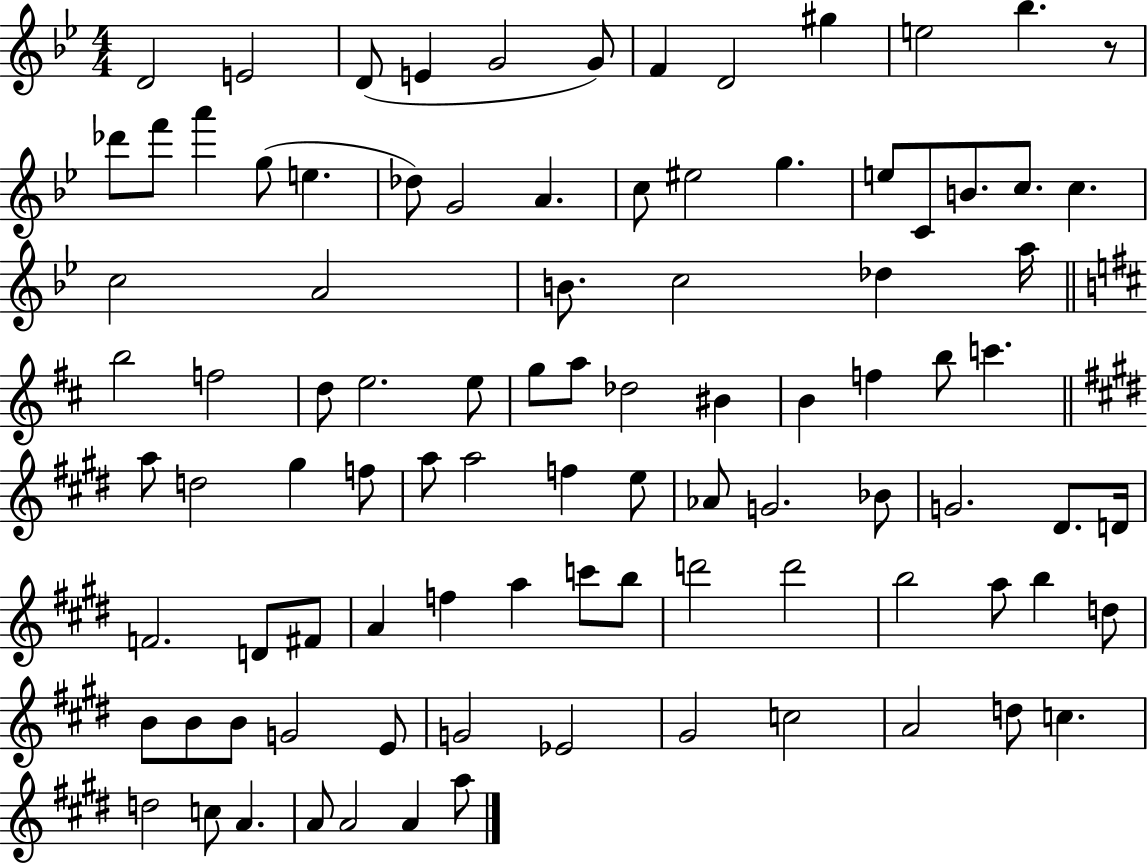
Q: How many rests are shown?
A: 1